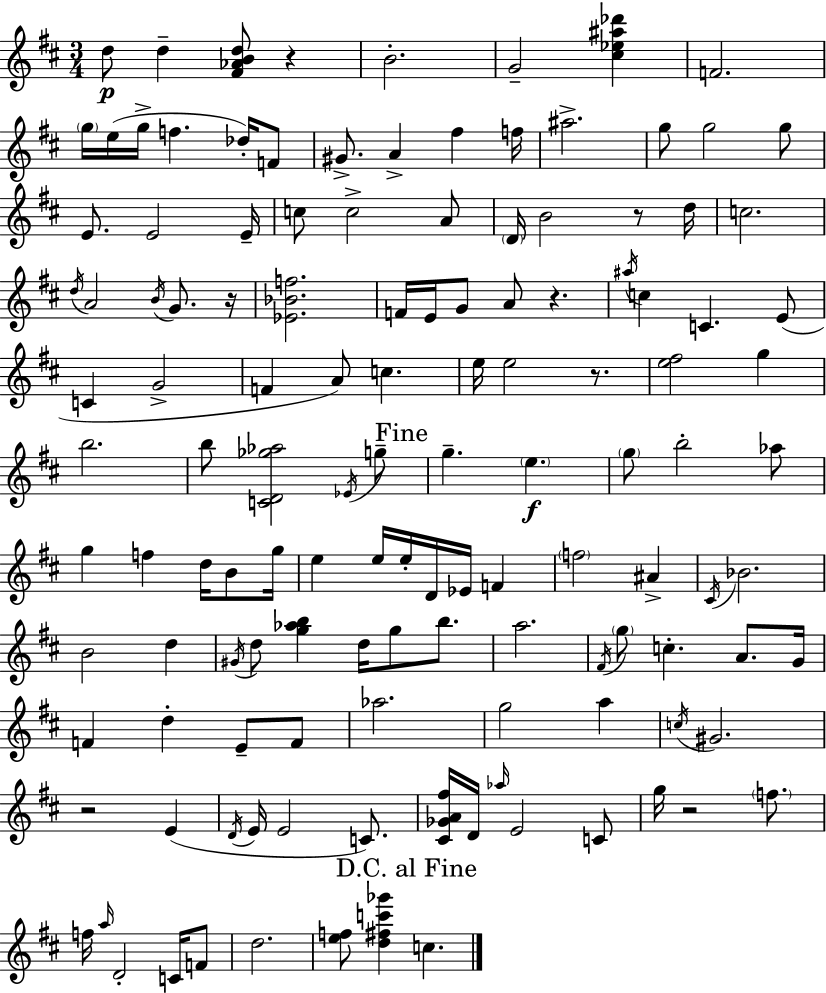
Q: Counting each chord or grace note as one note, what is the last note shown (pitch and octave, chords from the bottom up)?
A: C5